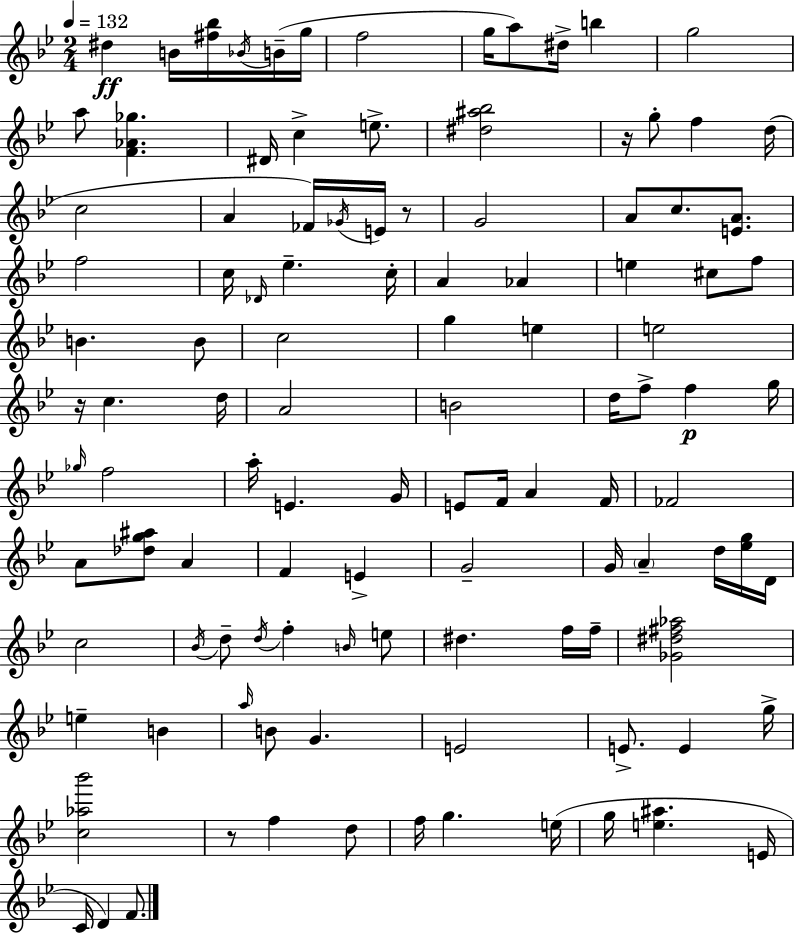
X:1
T:
M:2/4
L:1/8
Q:1/4=132
K:Bb
!ff!^d2 =B/2 [^f_b]/2 {/_B/2} (!tenuto!=B/2 g/2 | f4 | g/2 a) !accent!^d/2 =b2 | g4 |
a [F_A_g]3 | ^D/2 !accent!c2 !accent!=e3/2 | [^d^ab]4 | z/2 .g f2 (d/2 |
c4 | A2 _F/2) {/_G/2} =E/2 z | G4 | A c3/2 [=EA]3/2 |
f4 | c/2 {_D/2} !tenuto!e3 .c/2 | A2 _A2 | =e2 ^c f |
=B3 =B | c4 | g2 =e2 | =e4 |
z/2 c3 d/2 | A4 | =B4 | d/2 !accent!f !p!f2 g/2 |
{_g/2} f4 | .a/2 =E3 G/2 | =E F/2 A2 F/2 | _F4 |
A [_dg^a] =A2 | F2 !accent!=E2 | !tenuto!G4 | G/2 !tenuto!A2 d/2 [eg]/2 D/2 |
c4 | {/B/2} !tenuto!d {/d/2} .f2 {=B/2} =e | ^d3 f/2 !tenuto!f/2 | [_G^d^f_a]4 |
!tenuto!=e2 =B2 | {a/2} =B G3 | =E4 | !accent!=E3/2 =E2 !accent!g/2 |
[c_ab']4 | z f2 d | f/2 g3 (=e/2 | g/2 [=e^a]3 =E/2 |
C/2 D2) F3/2 |]